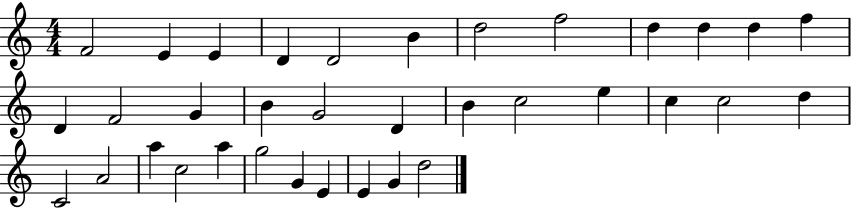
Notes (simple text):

F4/h E4/q E4/q D4/q D4/h B4/q D5/h F5/h D5/q D5/q D5/q F5/q D4/q F4/h G4/q B4/q G4/h D4/q B4/q C5/h E5/q C5/q C5/h D5/q C4/h A4/h A5/q C5/h A5/q G5/h G4/q E4/q E4/q G4/q D5/h